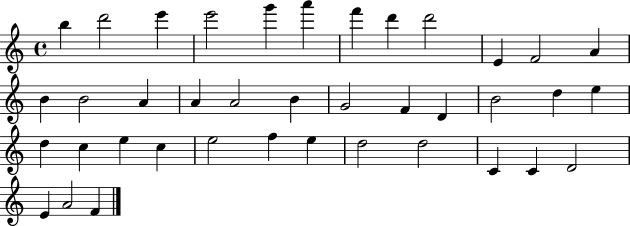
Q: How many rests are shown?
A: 0